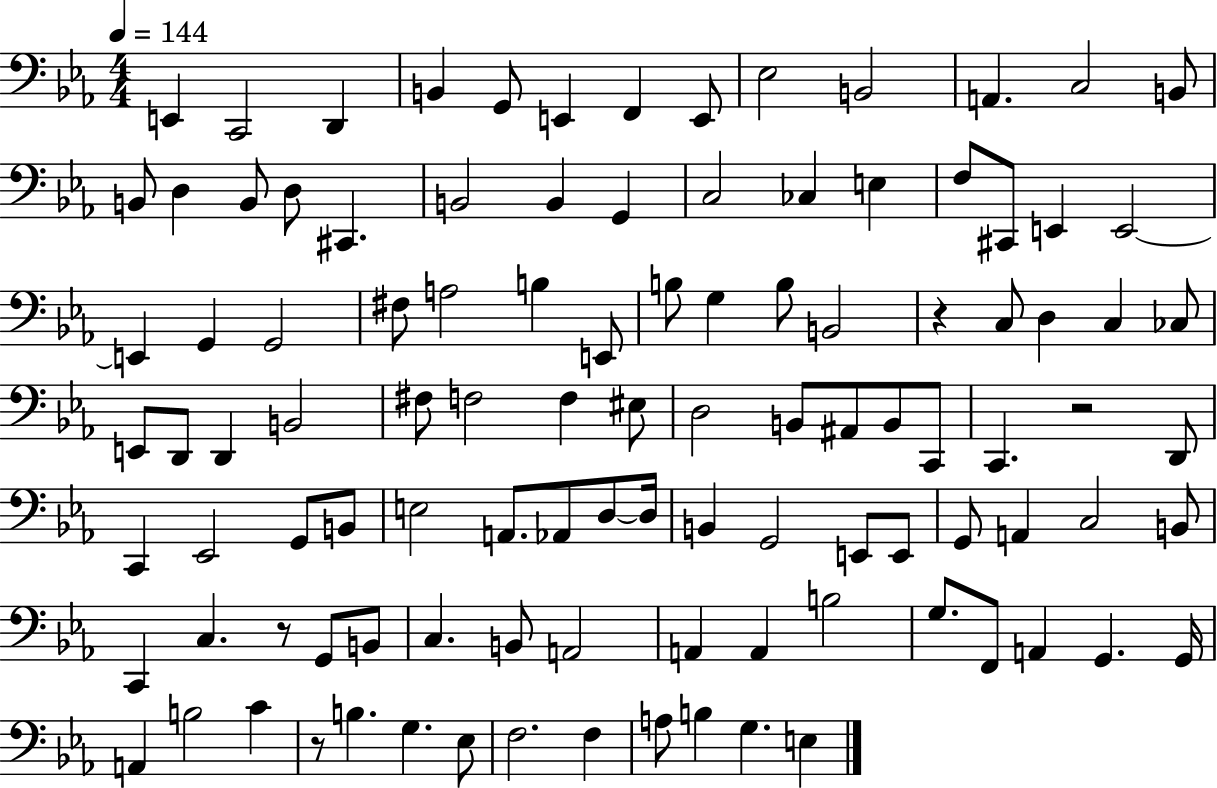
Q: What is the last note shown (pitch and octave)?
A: E3